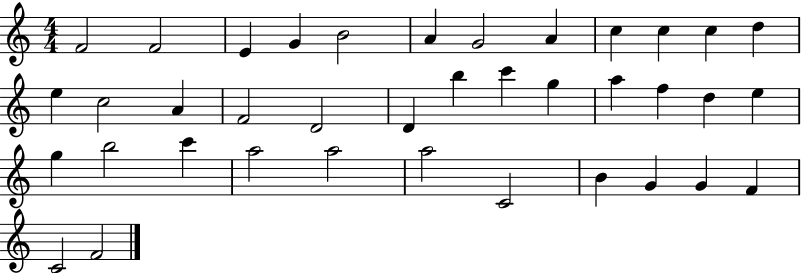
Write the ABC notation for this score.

X:1
T:
M:4/4
L:1/8
K:C
F4 F4 | E2 G2 B4 | A2 G4 A2 | c2 c2 c2 d2 |
e2 c4 A2 | F4 D4 | D2 b2 c'2 g2 | a2 f2 d2 e2 |
g2 b4 c'2 | a4 a4 | a4 C4 | B2 G2 G2 F2 |
C4 F4 |]